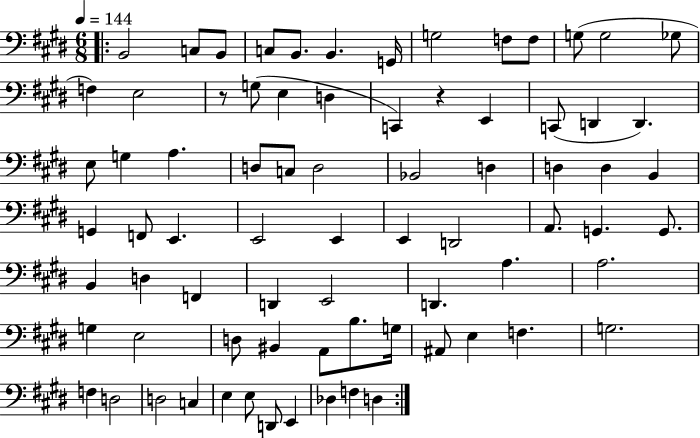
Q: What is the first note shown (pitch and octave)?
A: B2